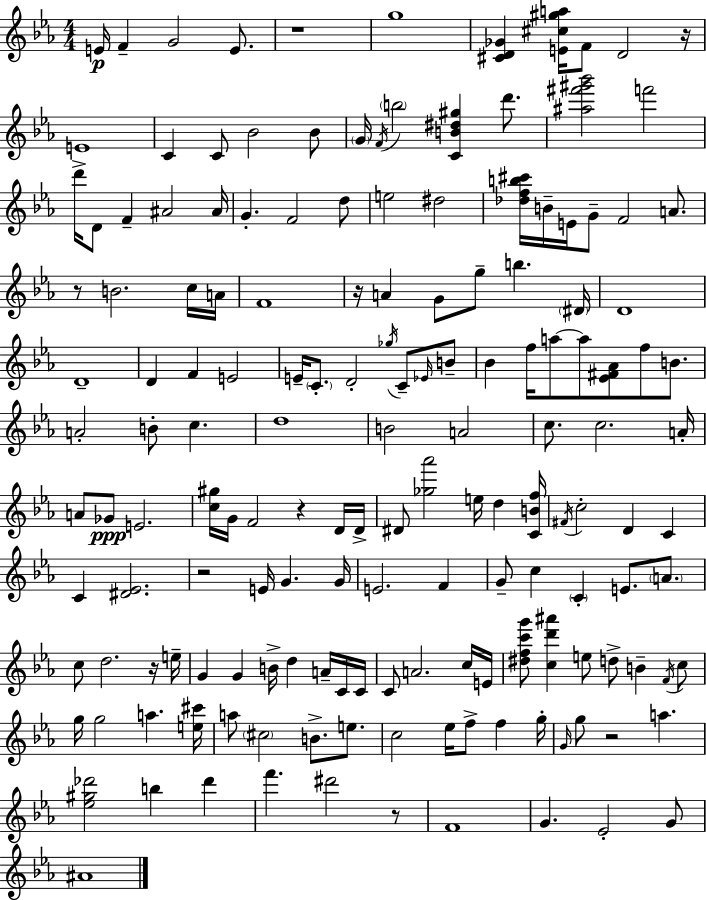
X:1
T:
M:4/4
L:1/8
K:Cm
!p!=E/2 !tenuto!F2 G4 =E3/2 | z8 | g8 | [^CD_G]2 [=E^c^g=a]/2 F D4 z/2 |
=E8 | C2 C B4 B | G/2 {/F/2} =b4 [C=B^d^g]2 =d'3/2 | [^a^f'^g'b']4 =f'4 |
!accent!d'/2 D !tenuto!F2 ^A4 ^A/2 | .G3 F4 d | =e4 ^d4 | [_df=b^c']/2 !tenuto!=B/2 =E/2 !tenuto!G F4 =A3/2 |
z =B6 c/2 =A/2 | F8 | z/2 =A2 G !tenuto!g =b3 ^D/2 | D8 |
!tenuto!D8 | D2 F2 =E4 | !tenuto!=E/2 .C3/2 .D4 {/_g/2} !tenuto!C {_E/2} !tenuto!=B | B2 f/2 =a- =a [E^F_A] =f =B3/2 |
.=A4 .=B c3 | d8 | =B4 =A4 | c3/2 c6 .=A/2 |
=A !ppp!_G =E6 | [c^g]/2 =G/2 F4 z2 D/2 !accent!D/2 | ^D [_ga']4 =e/2 =d2 [C=Bf]/2 | {/^F/2} .c4 D2 C2 |
C2 [^DE]6 | z4 =E/2 G3 G/2 | =E6 F2 | !tenuto!G c2 .C2 =E3/2 =A3/2 |
c d6 z/2 !tenuto!=e/2 | G2 G2 !accent!=B/2 d2 !tenuto!=A/2 C/2 C/2 | C =A6 c/2 =E/2 | [^dfc'g'] [c=d'^a']2 =e !accent!=d !tenuto!=B2 {/F/2} c |
g/2 g4 =a3 [=e^c']/2 | =a ^c4 !accent!=B3/2 =e3/2 | c4 e/2 !accent!f f2 .g/2 | {G/2} g z4 =a3 |
[e^g_d']4 =b2 _d'2 | f'3 ^d'4 z | F8 | G3 .E4 G |
^A8 |]